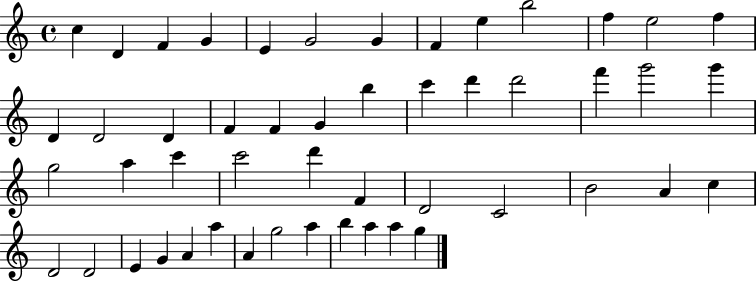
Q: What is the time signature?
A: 4/4